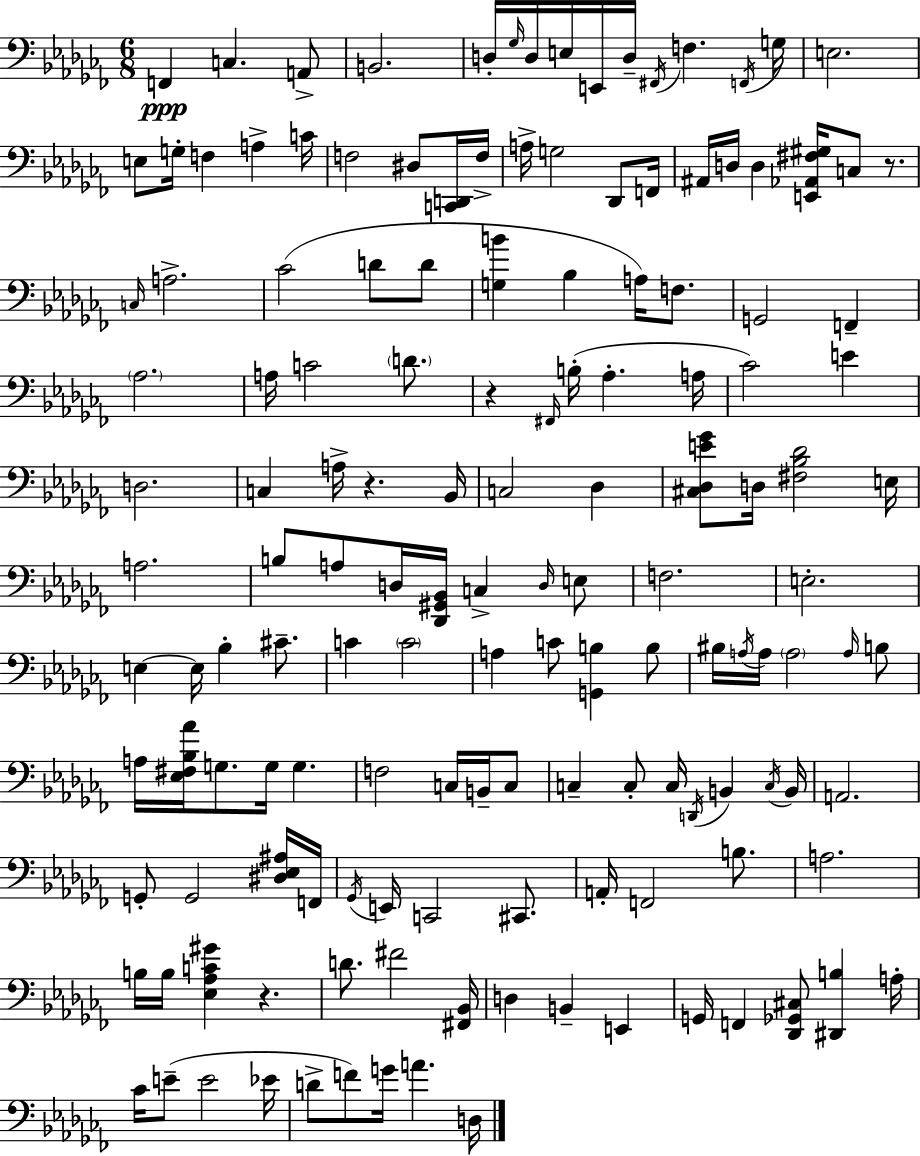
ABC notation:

X:1
T:
M:6/8
L:1/8
K:Abm clef=bass
!ppp!=F,,2 =C,3 !accent!=A,, | =B,,6 | .=D,/2 {G,/2} =D,/2 =E,/2 =E,,/2 !tenuto!=D,/2 {/^F,,/2} =F,3 {/=F,,/2} =G,/2 | =E,6 |
=E, .=G,/2 =F,2 !accent!=A,2 =C/2 | =F,4 ^D, [=C,,=D,,]/2 !accent!=F,/2 | !accent!=A,/2 =G,4 D,, =F,,/2 | ^A,,/2 =D,/2 =D,2 [=E,,_A,,^F,^G,]/2 =C, z3/2 |
{=C,/2} !accent!=A,6 | (C4 =D =D | [=G,=B]2 _B,2 =A,/2) =F,3/2 | =G,,4 !tenuto!=F,,2 |
A,6 | =A,/2 =C4 =D3/2 | z2 {^F,,/2} (.=B,/2 .A,3 =A,/2 | C4) =E2 |
=D,6 | =C,2 !accent!=A,/2 z3 B,,/2 | =C,4 D,2 | [^C,D,=EG] =D,/2 [^F,B,_D]4 =E,/2 |
=A,6 | =B, =A, =D,/2 [_D,,^G,,_B,,]/2 !accent!=C,2 {=D,/2} =E, | =F,6 | .=E,6 |
=E,2- =E,/2 .B,2 !tenuto!^C3/2 | =C2 =C4 | =A,2 =C [=G,,=B,]2 =B, | ^B,/2 {/=A,/2} =A,/2 =A,4 {=A,/2} =B, |
=A,/2 [E,^F,B,_A]/2 =G,3/2 =G,/2 =G,3 | =F,4 =C,/2 !tenuto!=B,,/2 =C, | !tenuto!=C,2 .=C, =C,/2 {/=D,,/2} =B,,2 {/=C,/2} =B,,/2 | =A,,6 |
.=G,, =G,,4 [^D,E,^A,]/2 =F,,/2 | {/G,,/2} =E,,/2 =C,,4 ^C,,3/2 | .=A,,/2 =F,,4 =B,3/2 | =A,6 |
=B,/2 =B,/2 [E,A,=C^G]2 z3 | =D3/2 ^F4 [^F,,B,,]/2 | =D,2 !tenuto!=B,,2 =E,,2 | =G,,/2 =F,,2 [D,,_G,,^C,] [^D,,=B,]2 .=A,/2 |
C/2 (!tenuto!=E =E4 _E/2 | !accent!=D =F) =G/2 =A3 =D,/2 |]